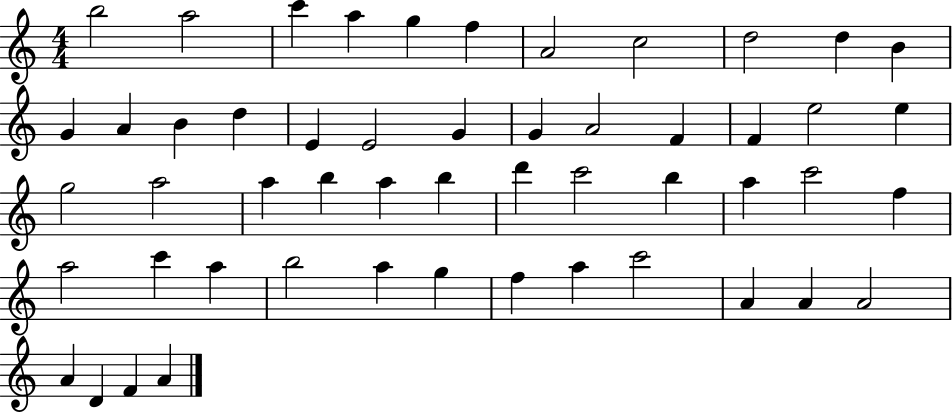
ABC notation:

X:1
T:
M:4/4
L:1/8
K:C
b4 a4 | c'2 a2 g2 f2 | A4 c4 | d4 d2 B2 |
G2 A2 B2 d2 | E2 E4 G2 | G2 A4 F2 | F2 e4 e2 |
g4 a4 | a2 b2 a2 b2 | d'2 c'4 b2 | a2 c'4 f2 |
a4 c'2 a2 | b4 a2 g2 | f2 a2 c'4 | A2 A2 A4 |
A2 D2 F2 A2 |]